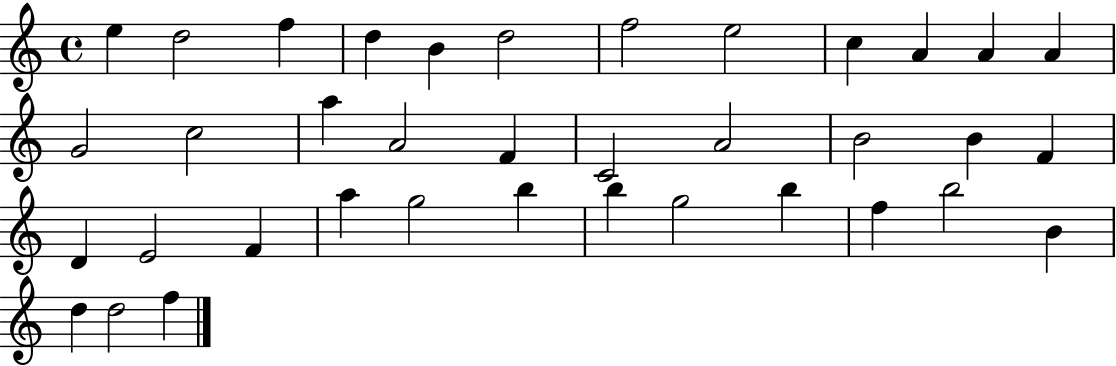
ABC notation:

X:1
T:
M:C
L:1/8
K:C
e2 d4 f2 | d2 B2 d4 | f4 e4 | c2 A2 A2 A2 |
G4 c4 | a2 A4 F2 | C4 A4 | B4 B2 F2 |
D2 E4 F2 | a2 g4 b2 | b2 g4 b2 | f2 b4 B2 |
d2 d4 f2 |]